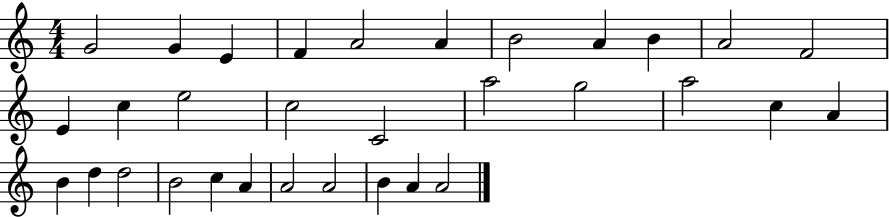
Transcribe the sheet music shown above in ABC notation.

X:1
T:
M:4/4
L:1/8
K:C
G4 G2 E2 | F2 A4 A2 | B4 A2 B2 | A4 F4 |
E2 c2 e4 | c4 C4 | a4 g4 | a4 c2 A2 |
B2 d2 d4 | B4 c2 A2 | A4 A4 | B2 A2 A4 |]